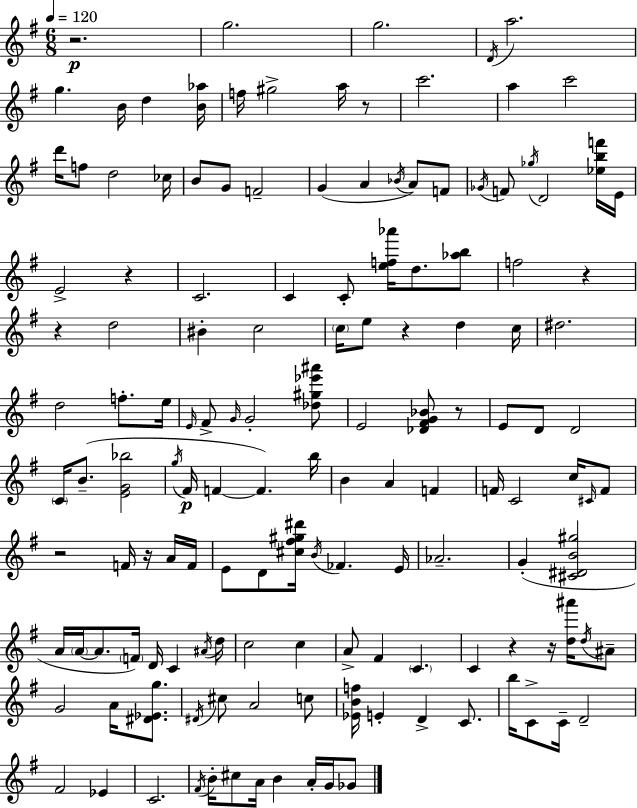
{
  \clef treble
  \numericTimeSignature
  \time 6/8
  \key e \minor
  \tempo 4 = 120
  r2.\p | g''2. | g''2. | \acciaccatura { d'16 } a''2. | \break g''4. b'16 d''4 <b' aes''>16 | f''16 gis''2-> a''16 r8 | c'''2. | a''4 c'''2 | \break d'''16 f''8 d''2 ces''16 | b'8 g'8 f'2-- | g'4( a'4 \acciaccatura { bes'16 } a'8) f'8 | \acciaccatura { ges'16 } f'8 \acciaccatura { ges''16 } d'2 <ees'' b'' f'''>16 e'16 | \break e'2-> r4 | c'2. | c'4 c'8-. <e'' f'' aes'''>16 d''8. <aes'' b''>8 | f''2 r4 | \break r4 d''2 | bis'4-. c''2 | \parenthesize c''16 e''8 r4 d''4 c''16 | dis''2. | \break d''2 f''8.-. e''16 | \grace { e'16 } fis'8-> \grace { g'16 } g'2-. <des'' gis'' ees''' ais'''>8 | e'2 <des' fis' g' bes'>8 r8 | e'8 d'8 d'2 | \break \parenthesize c'16 b'8.--( <e' g' bes''>2 | \acciaccatura { g''16 }\p fis'16 f'4~ f'4.) b''16 | b'4 a'4 f'4 | f'16 c'2 c''16 \grace { cis'16 } f'8 | \break r2 f'16 r16 a'16 f'16 | e'8 d'8 <cis'' fis'' gis'' dis'''>16 \acciaccatura { b'16 } fes'4. e'16 | aes'2.-- | g'4-.( <cis' dis' b' gis''>2 | \break a'16 \parenthesize a'16~ a'8. \parenthesize f'16) d'16 c'4 \acciaccatura { ais'16 } d''16 | c''2 c''4 | a'8-> fis'4 \parenthesize c'4. | c'4 r4 r16 <d'' ais'''>16 \acciaccatura { d''16 } ais'8-- | \break g'2 a'16 <dis' ees' g''>8. | \acciaccatura { dis'16 } cis''8 a'2 c''8 | <ees' b' f''>16 e'4-. d'4-> c'8. | b''16 c'8-> c'16-- d'2-- | \break fis'2 ees'4 | c'2. | \acciaccatura { fis'16 } b'16-. cis''8 a'16 b'4 a'16-. g'16 ges'8 | \bar "|."
}